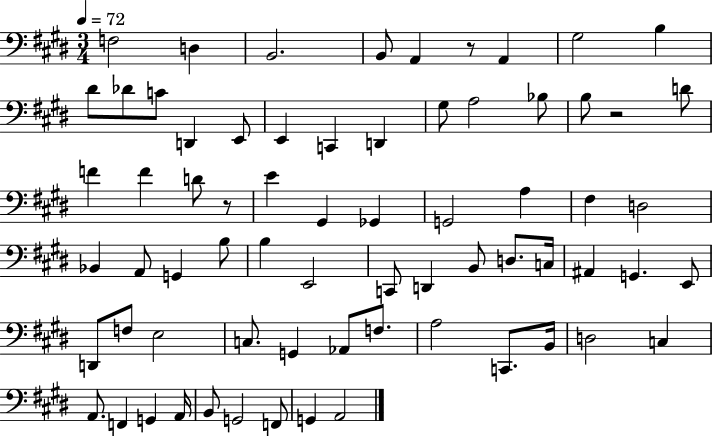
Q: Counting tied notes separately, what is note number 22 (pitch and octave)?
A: F4